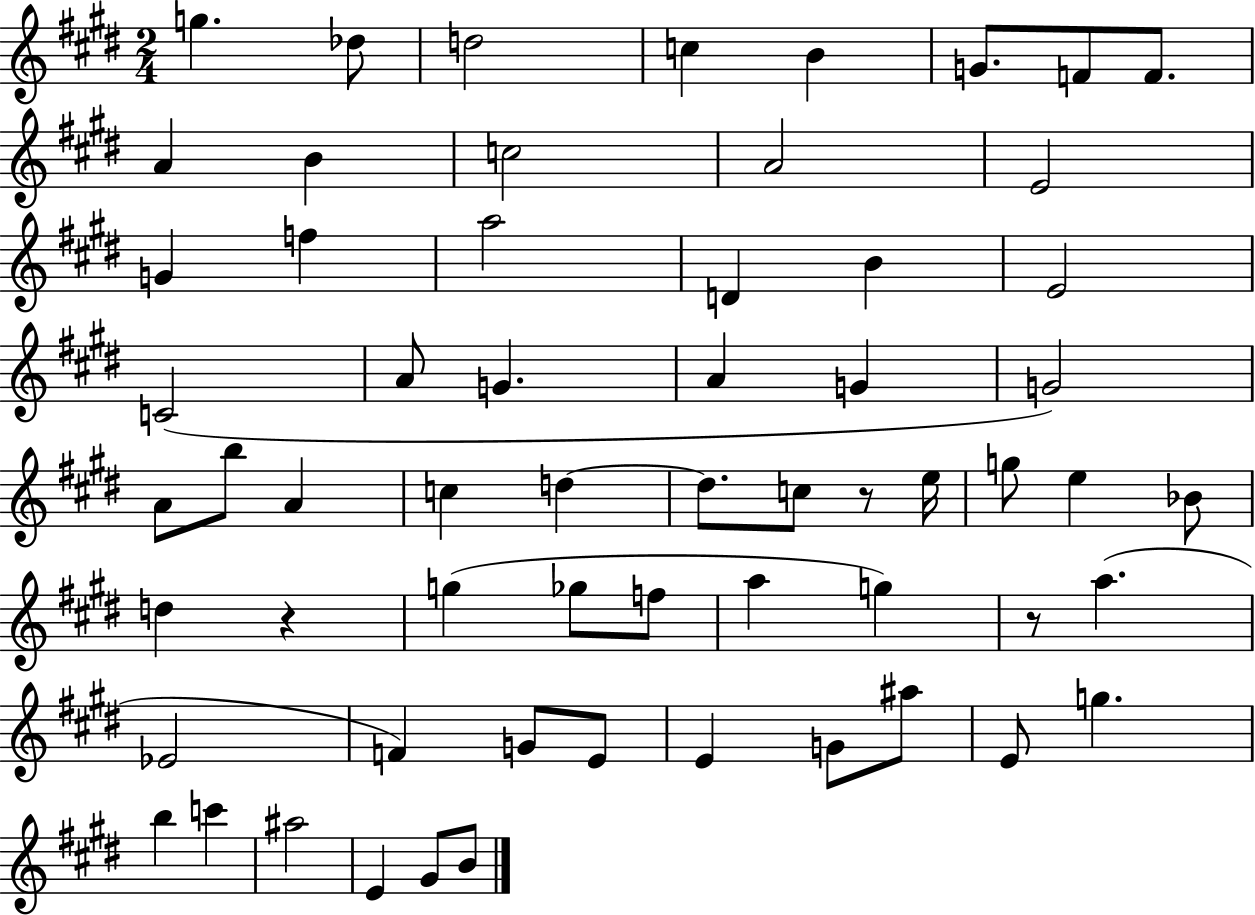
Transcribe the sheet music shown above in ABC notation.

X:1
T:
M:2/4
L:1/8
K:E
=g3 _d | =d4 | =c2 B2 | =G3/2 =F =F3/2 |
A2 B2 | =c4 | A4 | E4 |
=G2 =f2 | a4 | =D2 B2 | E4 |
(=C4 | A =G3 | A2 =G2 | =G4) |
A b A2 | =c2 =d2- | =d3/2 =c z e/2 | =g e2 _B |
=d2 z2 | (=g2 _g =f | a2 =g2) | z (a3 |
_E4 | =F2) =G E | E2 =G ^a | E =g3 |
b2 =c'2 | ^a4 | E2 G B |]